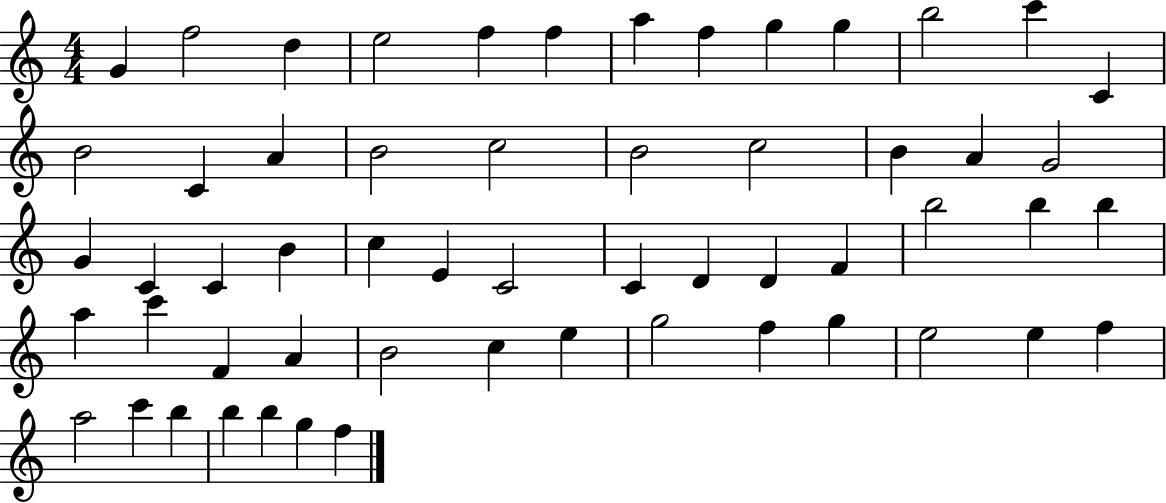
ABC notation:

X:1
T:
M:4/4
L:1/8
K:C
G2 f4 d2 | e4 f2 f2 | a2 f2 g2 g2 | b4 c'2 C2 |
B4 C2 A2 | B4 c4 | B4 c4 | B2 A2 G4 |
G2 C2 C2 B2 | c2 E2 C4 | C2 D2 D2 F2 | b4 b2 b2 |
a2 c'2 F2 A2 | B4 c2 e2 | g4 f2 g2 | e4 e2 f2 |
a4 c'2 b2 | b2 b2 g2 f2 |]